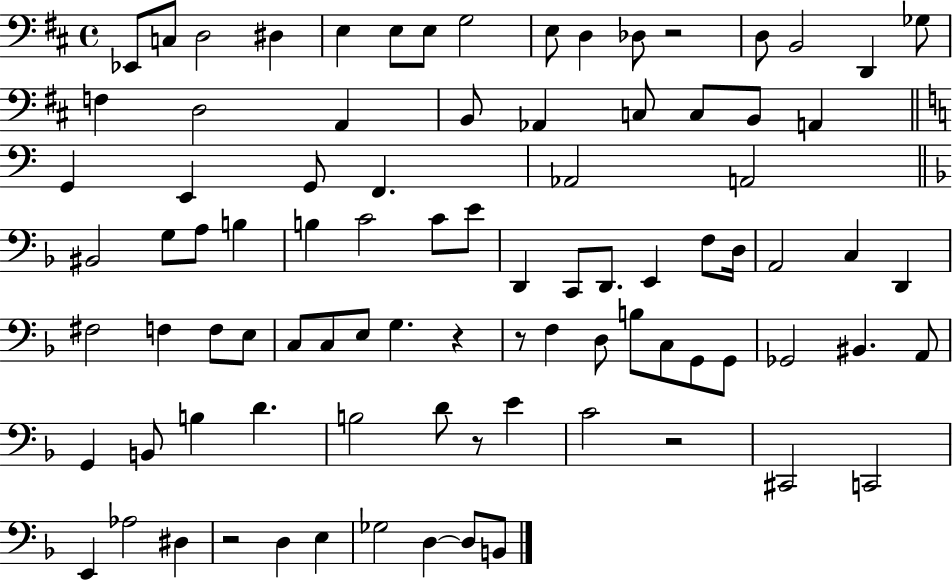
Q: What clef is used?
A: bass